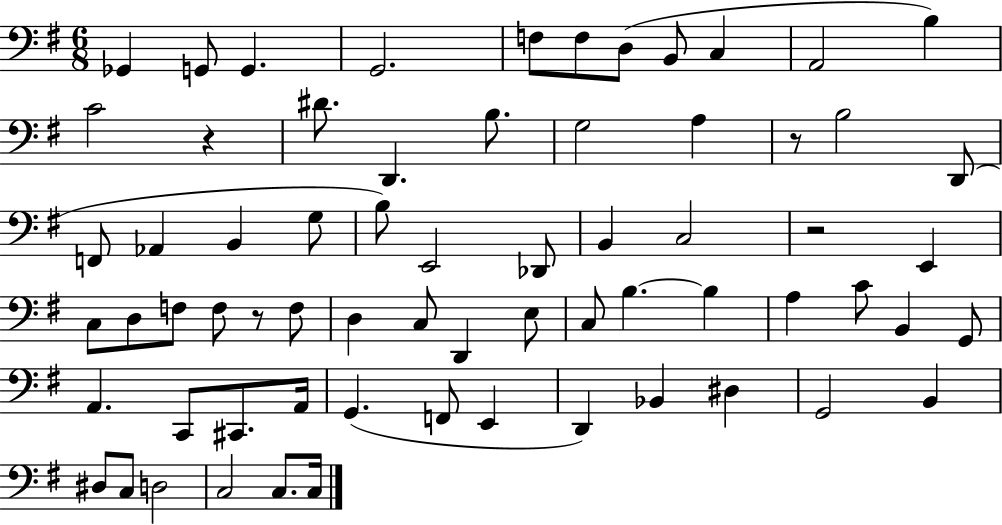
Gb2/q G2/e G2/q. G2/h. F3/e F3/e D3/e B2/e C3/q A2/h B3/q C4/h R/q D#4/e. D2/q. B3/e. G3/h A3/q R/e B3/h D2/e F2/e Ab2/q B2/q G3/e B3/e E2/h Db2/e B2/q C3/h R/h E2/q C3/e D3/e F3/e F3/e R/e F3/e D3/q C3/e D2/q E3/e C3/e B3/q. B3/q A3/q C4/e B2/q G2/e A2/q. C2/e C#2/e. A2/s G2/q. F2/e E2/q D2/q Bb2/q D#3/q G2/h B2/q D#3/e C3/e D3/h C3/h C3/e. C3/s